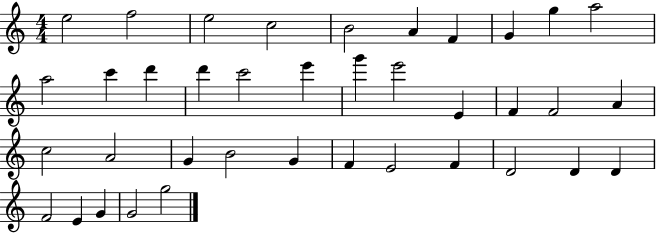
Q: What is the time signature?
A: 4/4